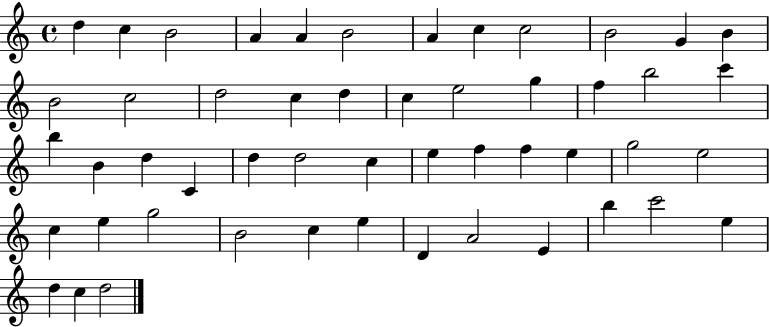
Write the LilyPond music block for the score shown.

{
  \clef treble
  \time 4/4
  \defaultTimeSignature
  \key c \major
  d''4 c''4 b'2 | a'4 a'4 b'2 | a'4 c''4 c''2 | b'2 g'4 b'4 | \break b'2 c''2 | d''2 c''4 d''4 | c''4 e''2 g''4 | f''4 b''2 c'''4 | \break b''4 b'4 d''4 c'4 | d''4 d''2 c''4 | e''4 f''4 f''4 e''4 | g''2 e''2 | \break c''4 e''4 g''2 | b'2 c''4 e''4 | d'4 a'2 e'4 | b''4 c'''2 e''4 | \break d''4 c''4 d''2 | \bar "|."
}